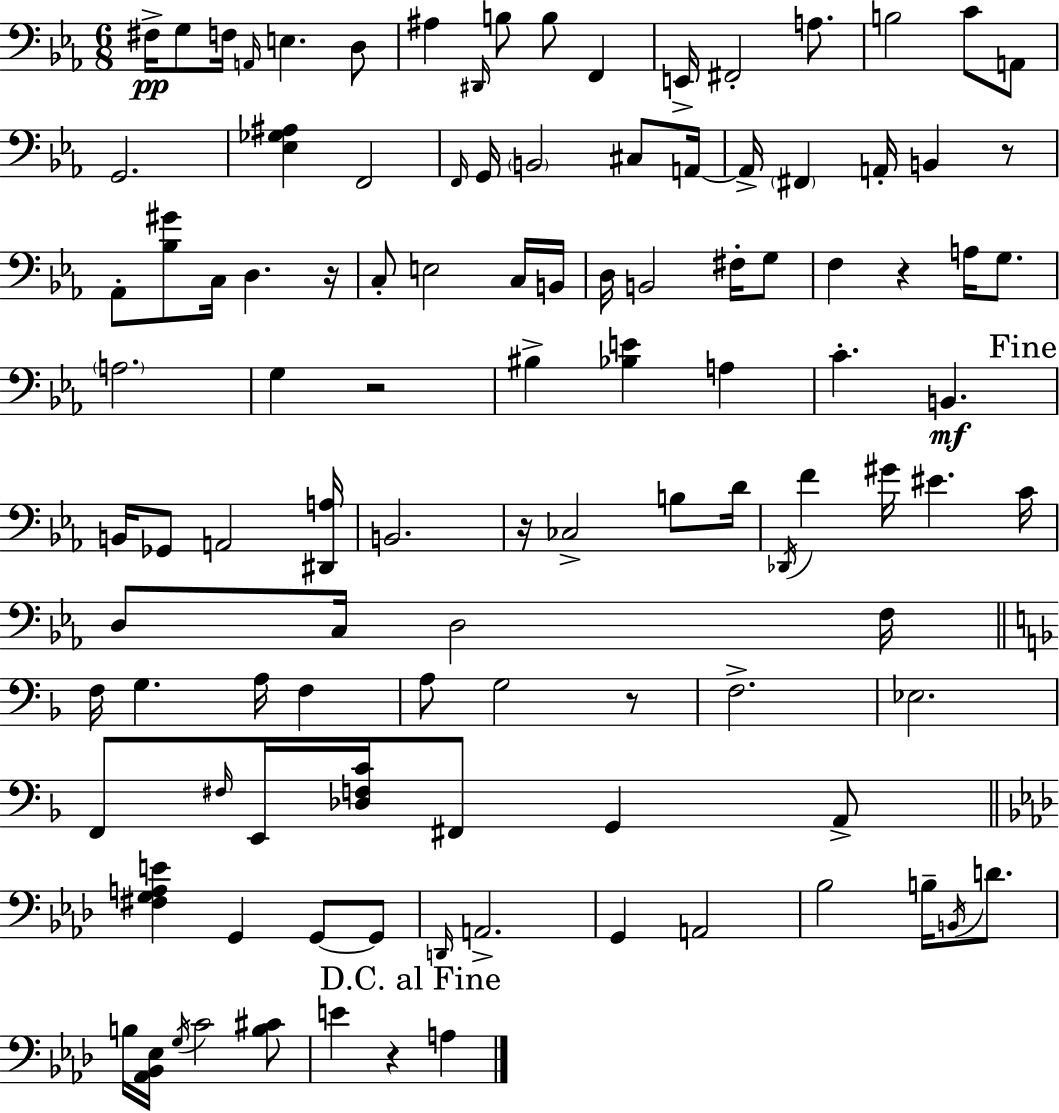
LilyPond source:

{
  \clef bass
  \numericTimeSignature
  \time 6/8
  \key c \minor
  fis16->\pp g8 f16 \grace { a,16 } e4. d8 | ais4 \grace { dis,16 } b8 b8 f,4 | e,16-> fis,2-. a8. | b2 c'8 a,8 | \break g,2. | <ees ges ais>4 f,2 | \grace { f,16 } g,16 \parenthesize b,2 cis8 a,16~ | a,16-> \parenthesize fis,4 a,16-. b,4 r8 | \break aes,8-. <bes gis'>8 c16 d4. r16 | c8-. e2 c16 b,16 | d16 b,2 fis16-. g8 | f4 r4 a16 g8. | \break \parenthesize a2. | g4 r2 | bis4-> <bes e'>4 a4 | c'4.-. b,4.\mf | \break \once \override Score.RehearsalMark.break-visibility = #begin-of-line-invisible \once \override Score.RehearsalMark.self-alignment-X = #RIGHT \mark "Fine" b,16 ges,8 a,2 <dis, a>16 | b,2. | r16 ces2-> b8 d'16 | \acciaccatura { des,16 } f'4 gis'16 eis'4. c'16 | \break d8 c16 d2 f16 | \bar "||" \break \key d \minor f16 g4. a16 f4 | a8 g2 r8 | f2.-> | ees2. | \break f,8 \grace { fis16 } e,16 <des f c'>16 fis,8 g,4 a,8-> | \bar "||" \break \key aes \major <fis g a e'>4 g,4 g,8~ g,8 | \grace { d,16 } a,2.-> | g,4 a,2 | bes2 b16-- \acciaccatura { b,16 } d'8. | \break b16 <aes, bes, ees>16 \acciaccatura { g16 } c'2 <b cis'>8 | e'4 r4 a4 | \once \override Score.RehearsalMark.break-visibility = #begin-of-line-invisible \once \override Score.RehearsalMark.self-alignment-X = #RIGHT \mark "D.C. al Fine" \bar "|."
}